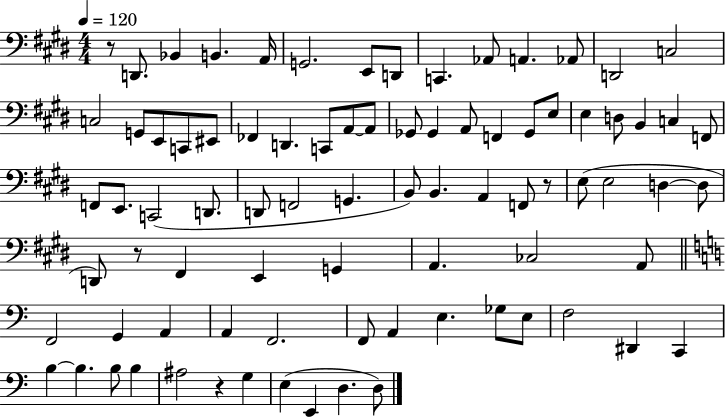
R/e D2/e. Bb2/q B2/q. A2/s G2/h. E2/e D2/e C2/q. Ab2/e A2/q. Ab2/e D2/h C3/h C3/h G2/e E2/e C2/e E#2/e Fb2/q D2/q. C2/e A2/e A2/e Gb2/e Gb2/q A2/e F2/q Gb2/e E3/e E3/q D3/e B2/q C3/q F2/e F2/e E2/e. C2/h D2/e. D2/e F2/h G2/q. B2/e B2/q. A2/q F2/e R/e E3/e E3/h D3/q D3/e D2/e R/e F#2/q E2/q G2/q A2/q. Cb3/h A2/e F2/h G2/q A2/q A2/q F2/h. F2/e A2/q E3/q. Gb3/e E3/e F3/h D#2/q C2/q B3/q B3/q. B3/e B3/q A#3/h R/q G3/q E3/q E2/q D3/q. D3/e